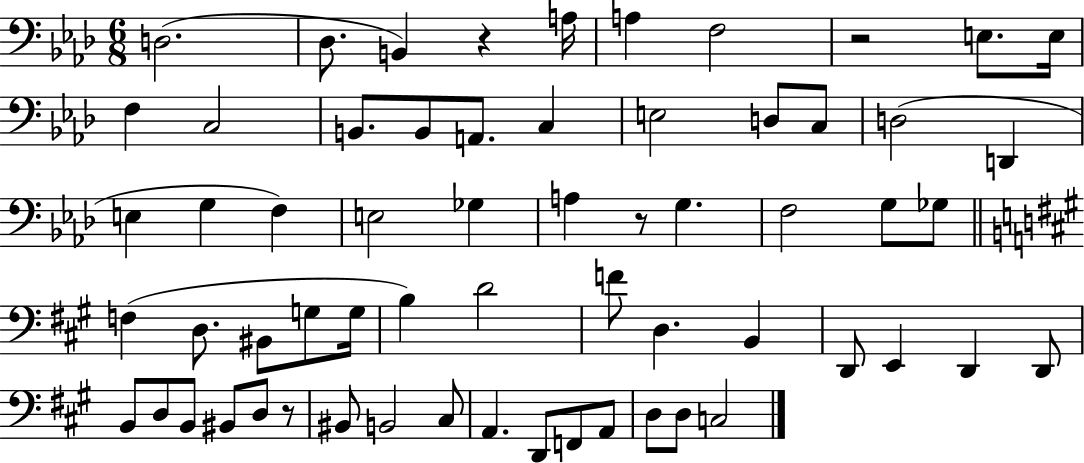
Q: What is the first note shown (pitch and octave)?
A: D3